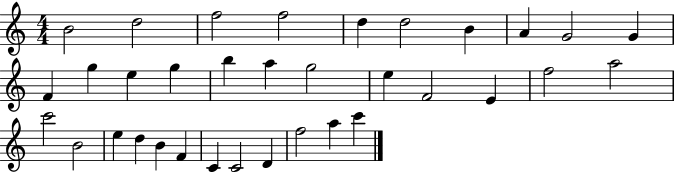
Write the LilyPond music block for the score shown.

{
  \clef treble
  \numericTimeSignature
  \time 4/4
  \key c \major
  b'2 d''2 | f''2 f''2 | d''4 d''2 b'4 | a'4 g'2 g'4 | \break f'4 g''4 e''4 g''4 | b''4 a''4 g''2 | e''4 f'2 e'4 | f''2 a''2 | \break c'''2 b'2 | e''4 d''4 b'4 f'4 | c'4 c'2 d'4 | f''2 a''4 c'''4 | \break \bar "|."
}